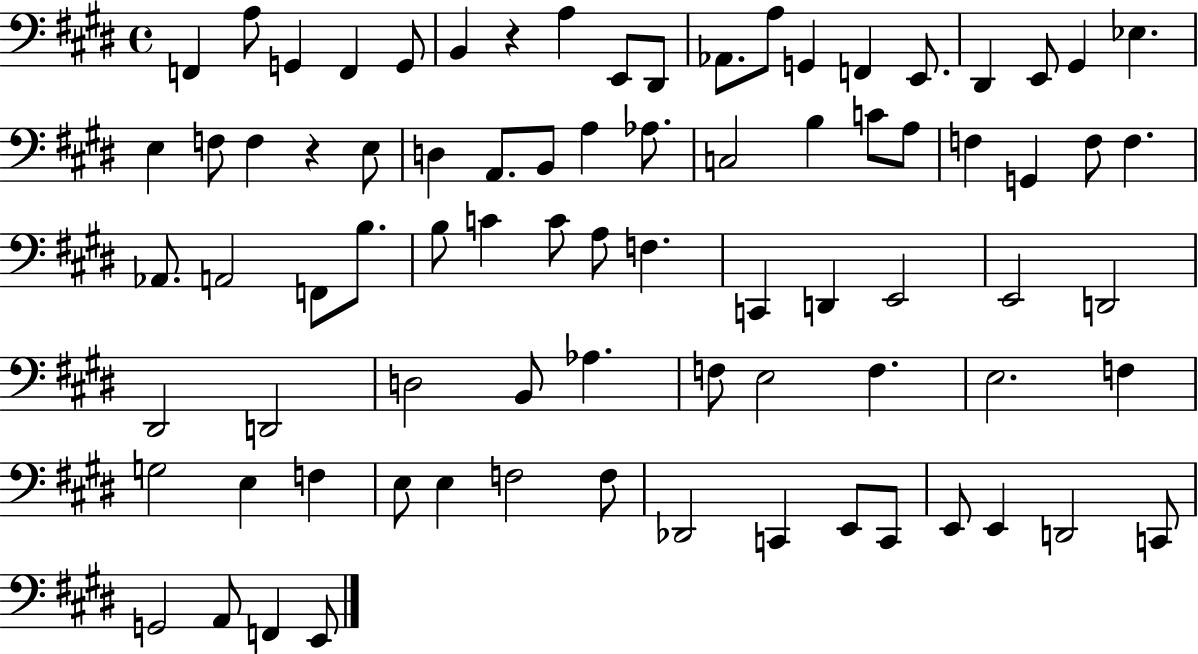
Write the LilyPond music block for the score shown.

{
  \clef bass
  \time 4/4
  \defaultTimeSignature
  \key e \major
  f,4 a8 g,4 f,4 g,8 | b,4 r4 a4 e,8 dis,8 | aes,8. a8 g,4 f,4 e,8. | dis,4 e,8 gis,4 ees4. | \break e4 f8 f4 r4 e8 | d4 a,8. b,8 a4 aes8. | c2 b4 c'8 a8 | f4 g,4 f8 f4. | \break aes,8. a,2 f,8 b8. | b8 c'4 c'8 a8 f4. | c,4 d,4 e,2 | e,2 d,2 | \break dis,2 d,2 | d2 b,8 aes4. | f8 e2 f4. | e2. f4 | \break g2 e4 f4 | e8 e4 f2 f8 | des,2 c,4 e,8 c,8 | e,8 e,4 d,2 c,8 | \break g,2 a,8 f,4 e,8 | \bar "|."
}